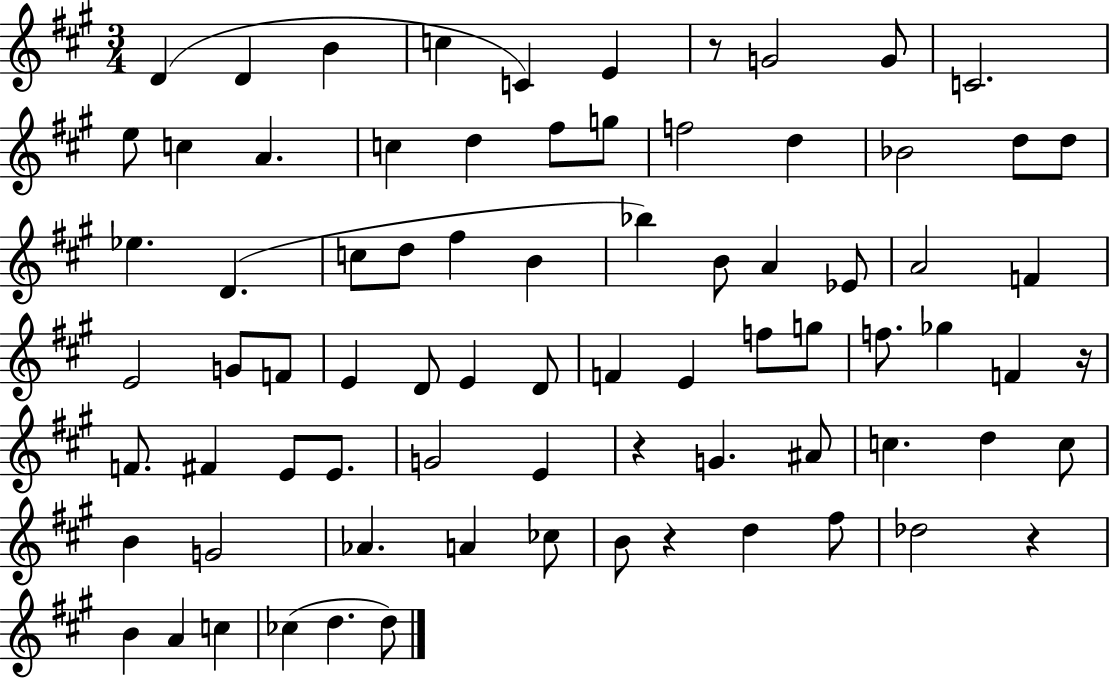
X:1
T:
M:3/4
L:1/8
K:A
(D2 D2 B2 | =c2 =C2) E2 | z =G4 =G | =C6 |
e =c2 A3 | =c2 d2 f =g | =f4 d2 | _B4 d d |
_e3 (D3 | =c d f2 B2 | _b2) =B A2 _E | A4 =F2 |
E4 =G =F | E2 D E2 D | =F2 E2 =f =g | =f3/2 _g2 =F2 z/2 |
=F3/2 ^F2 E E3/2 | =G4 E2 | z2 =G3 ^A | =c3 d2 =c |
B2 =G4 | _A3 =A2 _c | B z2 d2 f | _d4 z2 |
B2 A2 =c2 | (_c2 d3 d) |]